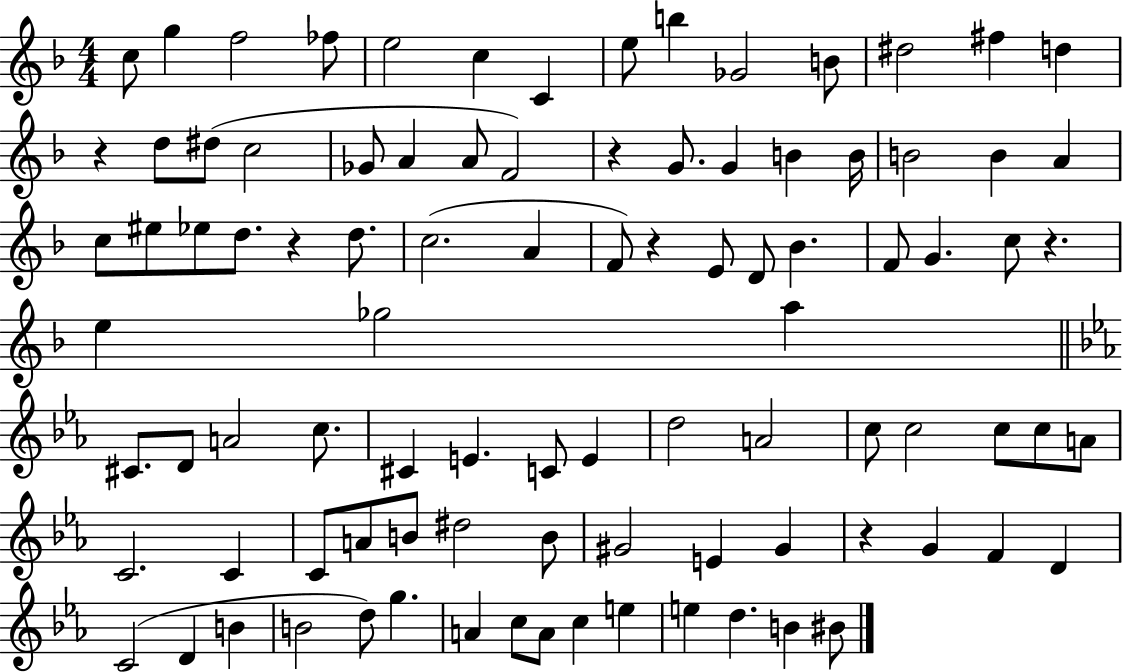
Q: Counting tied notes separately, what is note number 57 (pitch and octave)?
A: C5